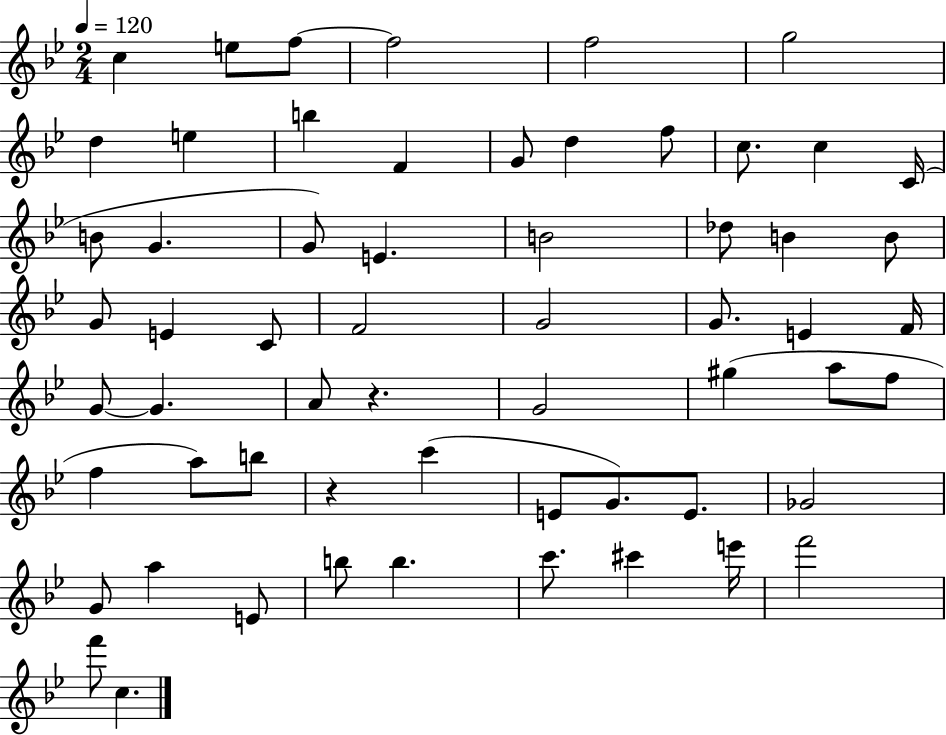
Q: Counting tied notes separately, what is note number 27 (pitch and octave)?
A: C4